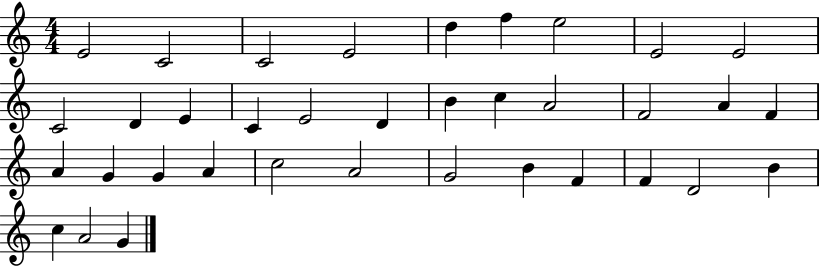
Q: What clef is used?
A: treble